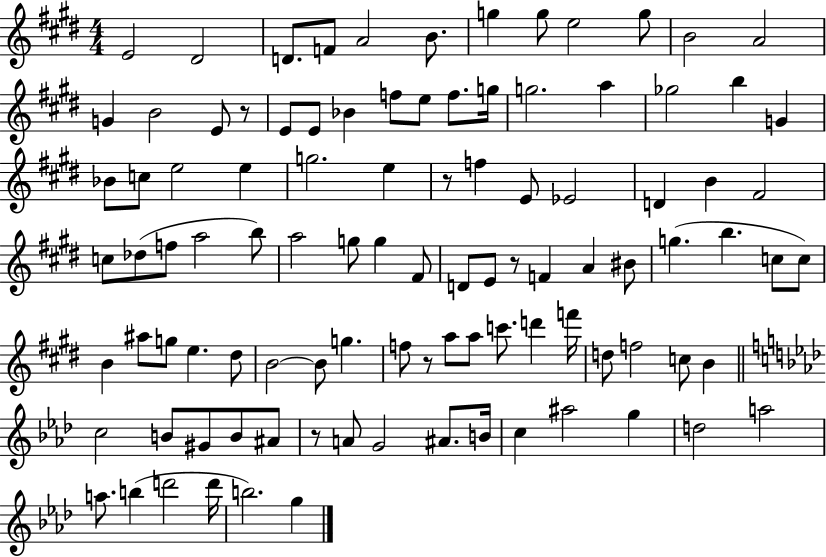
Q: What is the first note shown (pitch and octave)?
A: E4